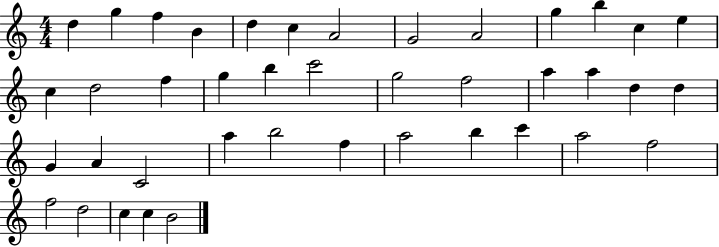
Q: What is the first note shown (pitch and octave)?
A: D5